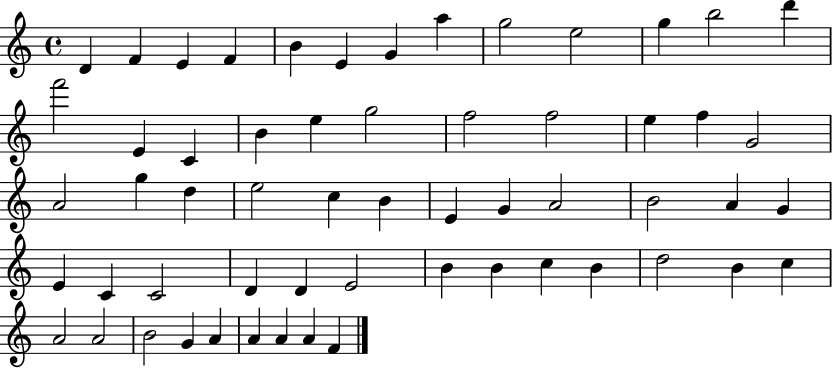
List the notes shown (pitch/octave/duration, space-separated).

D4/q F4/q E4/q F4/q B4/q E4/q G4/q A5/q G5/h E5/h G5/q B5/h D6/q F6/h E4/q C4/q B4/q E5/q G5/h F5/h F5/h E5/q F5/q G4/h A4/h G5/q D5/q E5/h C5/q B4/q E4/q G4/q A4/h B4/h A4/q G4/q E4/q C4/q C4/h D4/q D4/q E4/h B4/q B4/q C5/q B4/q D5/h B4/q C5/q A4/h A4/h B4/h G4/q A4/q A4/q A4/q A4/q F4/q